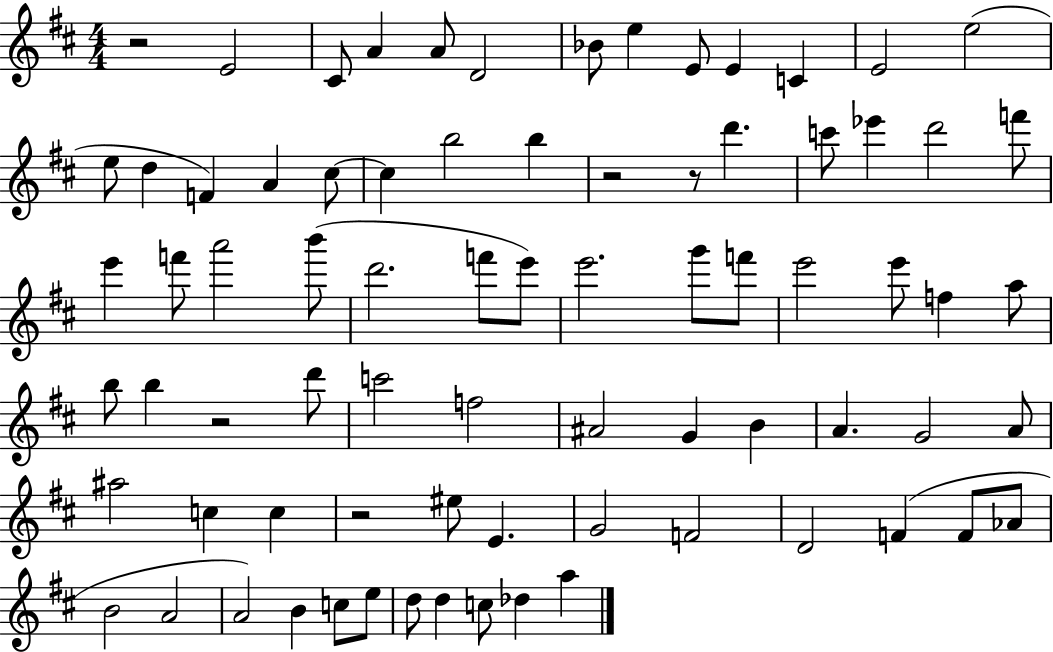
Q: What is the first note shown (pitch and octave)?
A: E4